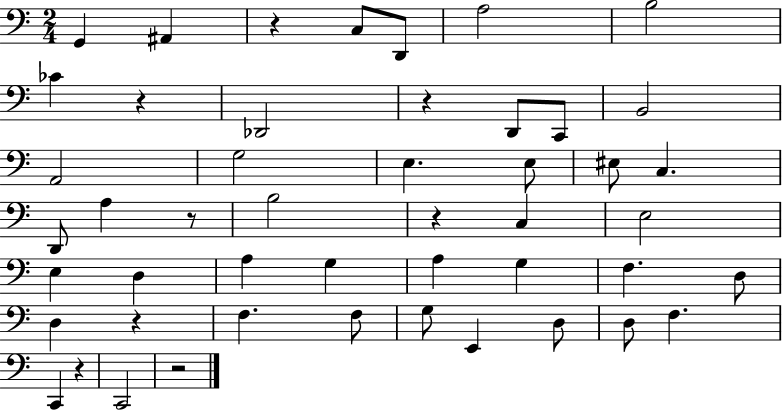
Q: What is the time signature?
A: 2/4